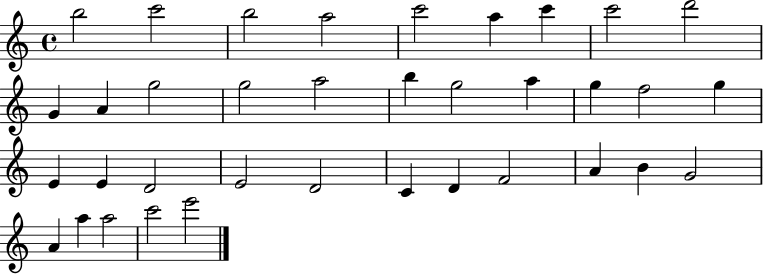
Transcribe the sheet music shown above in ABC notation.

X:1
T:
M:C
L:1/8
K:C
b4 c'4 | b4 a4 | c'4 a2 c'2 | c'4 d'4 |
G2 A2 g4 | g4 a4 | b2 g4 a2 | g2 f4 g2 |
E2 E2 D4 | E4 D4 | C2 D2 F4 | A2 B2 G4 |
A2 a2 a4 | c'4 e'4 |]